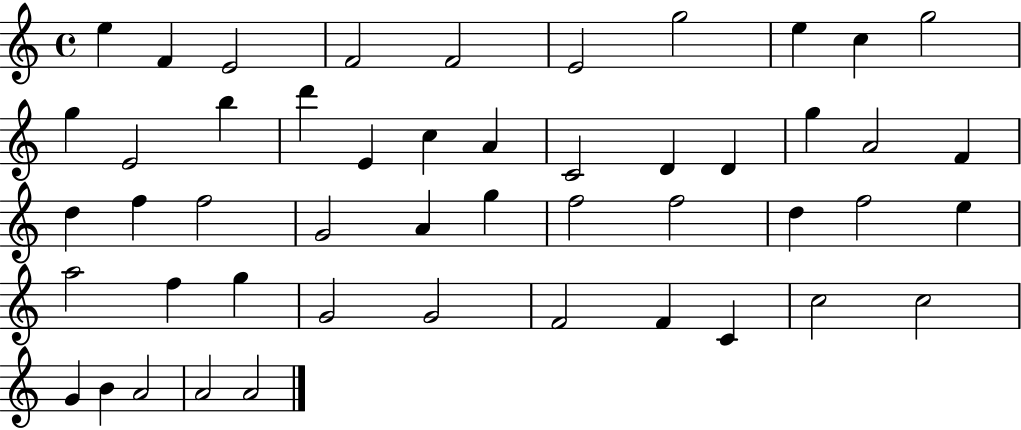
X:1
T:
M:C
L:1/8
K:C
e2 F2 E4 | F4 F4 | E4 g4 | e2 c2 g4 |
g2 E4 b2 | d'2 E2 c2 A2 | C4 D2 D2 | g2 A4 F2 |
d2 f2 f4 | G4 A2 g2 | f4 f4 | d2 f4 e2 |
a4 f2 g2 | G4 G4 | F4 F2 C2 | c4 c4 |
G2 B2 A4 | A4 A4 |]